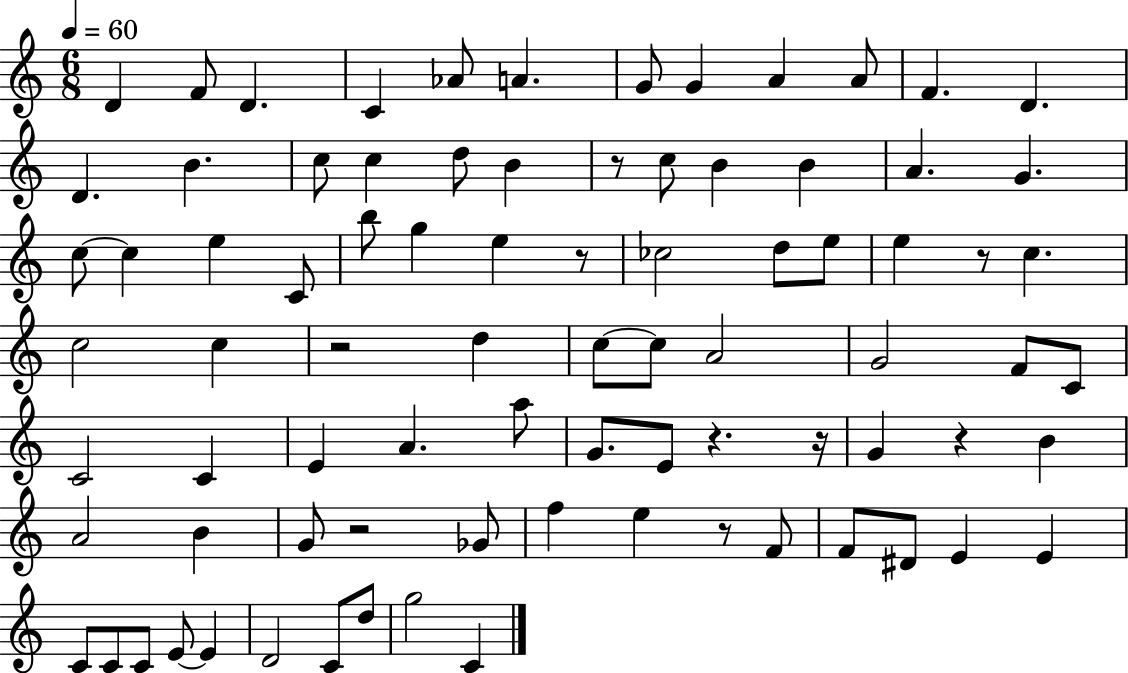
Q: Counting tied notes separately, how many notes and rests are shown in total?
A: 83